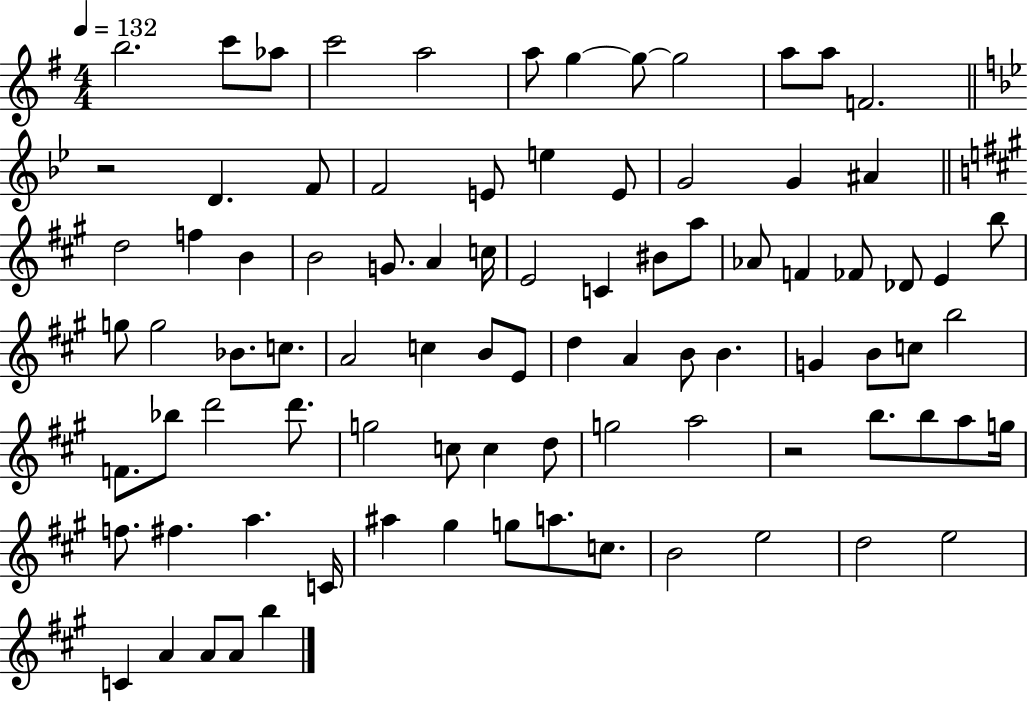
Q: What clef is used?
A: treble